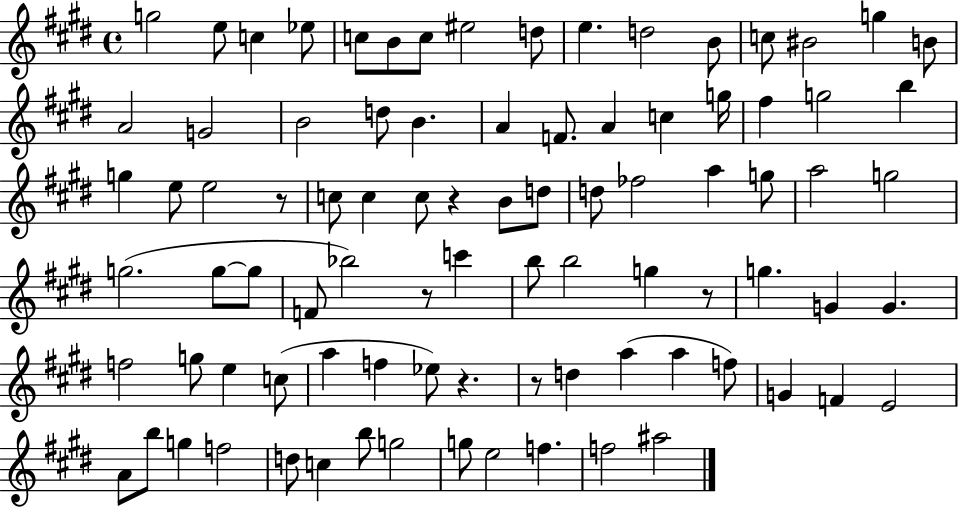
{
  \clef treble
  \time 4/4
  \defaultTimeSignature
  \key e \major
  g''2 e''8 c''4 ees''8 | c''8 b'8 c''8 eis''2 d''8 | e''4. d''2 b'8 | c''8 bis'2 g''4 b'8 | \break a'2 g'2 | b'2 d''8 b'4. | a'4 f'8. a'4 c''4 g''16 | fis''4 g''2 b''4 | \break g''4 e''8 e''2 r8 | c''8 c''4 c''8 r4 b'8 d''8 | d''8 fes''2 a''4 g''8 | a''2 g''2 | \break g''2.( g''8~ g''8 | f'8 bes''2) r8 c'''4 | b''8 b''2 g''4 r8 | g''4. g'4 g'4. | \break f''2 g''8 e''4 c''8( | a''4 f''4 ees''8) r4. | r8 d''4 a''4( a''4 f''8) | g'4 f'4 e'2 | \break a'8 b''8 g''4 f''2 | d''8 c''4 b''8 g''2 | g''8 e''2 f''4. | f''2 ais''2 | \break \bar "|."
}